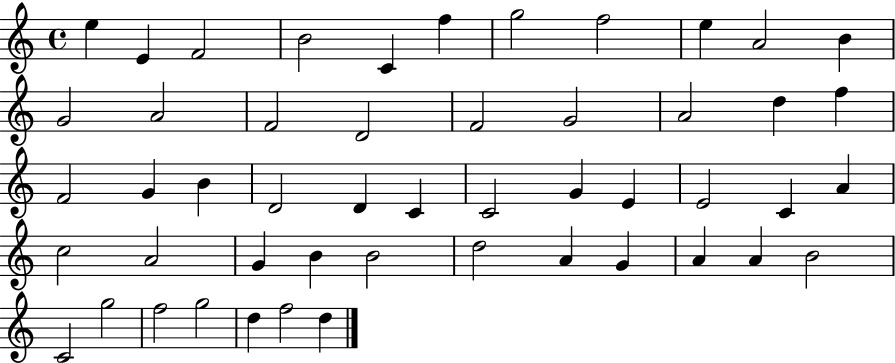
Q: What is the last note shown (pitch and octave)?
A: D5